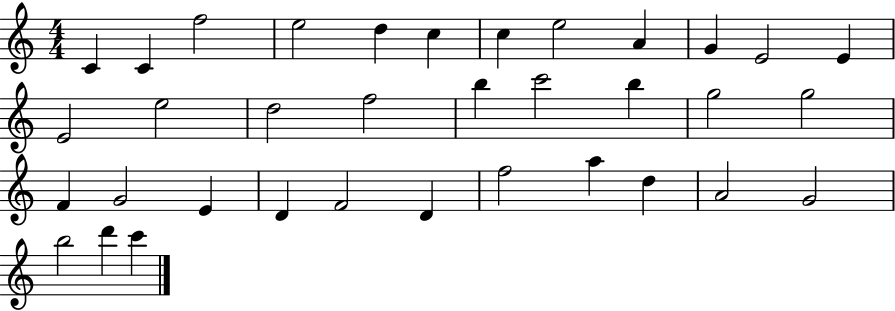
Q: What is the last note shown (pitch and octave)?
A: C6